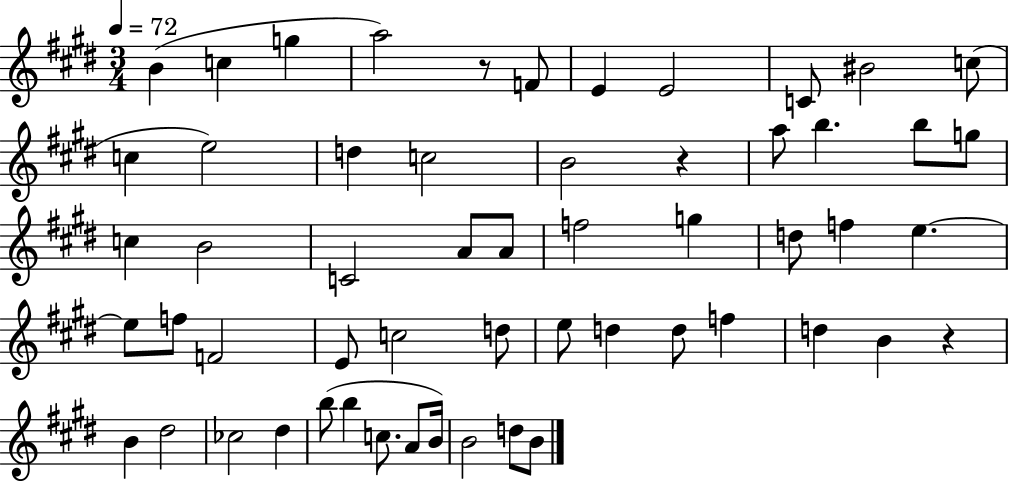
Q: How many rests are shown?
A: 3